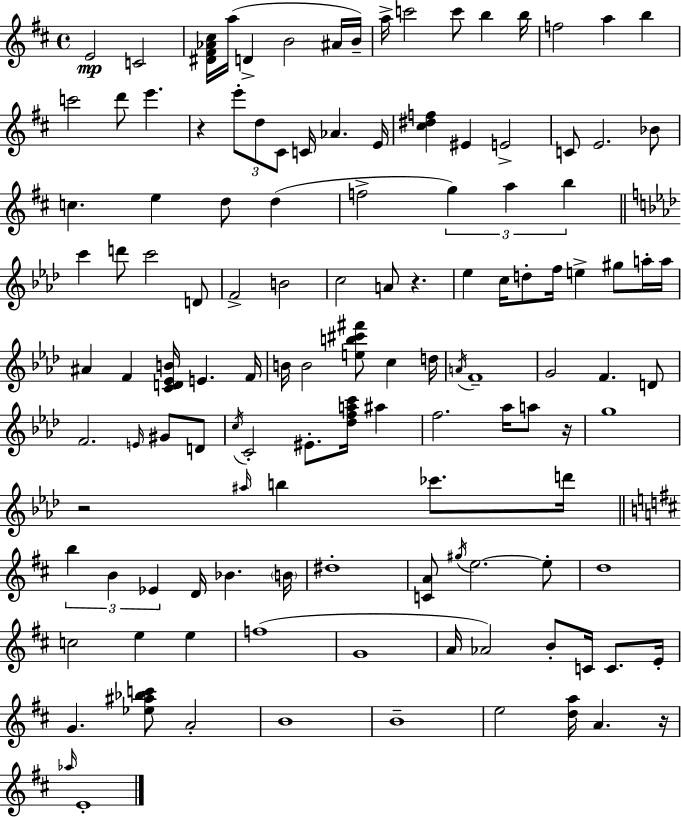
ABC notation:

X:1
T:
M:C
L:1/8
K:D
!mp!E4 =C4 | [^DF_Ac]/2 (=a/2 !accent!=D2 B4 ^A/2 !tenuto!B/2) | !accent!a/2 =c'4 =c' b2 b/2 | =f4 a2 b2 |
=c'4 d' e'3 | z2 (3.e' d C =C/2 _A3 E/2 | [c^d=f]2 ^E2 !accent!=E4 | =C E6 _B |
=c3 e2 d (d2 | !accent!=f4 (3g2) a2 b2 ||
K:Fm
c'2 =d' c'4 =D | !accent!F4 =B4 | c4 =A z3 | e2 c/2 .=d f/2 !accent!=e2 ^g .=a/2 =a/2 |
^A2 F2 [C=DE=B]/2 =E3 F/2 | =B/2 =B4 [=e=b^c'^f'] =c2 =d/2 | {/=A/2} !tenuto!F8 | G4 F3 =D |
F6 {=E/2} ^G =D | {/c/2} .C4 .^E3/2 [df=ac']/2 ^a2 | f6 a/2 =a z/2 | g8 |
z4 {^a/2} =b2 _c'3/2 =d'/2 ||
K:D
(3b2 B2 _E2 D/2 _B3 =B/2 | .^d8 | [=CA] {/^g/2} e6- .e | d8 |
=c4 e2 e2 | (=f8 | G8 | A/2 _A4) .B =C/2 =C3/2 .E/2 |
G3 [_e^a_b=c'] .=A4 | B8 | !tenuto!B8 | e4 [da]/2 A3 z/2 |
{_a/2} .E8 |]